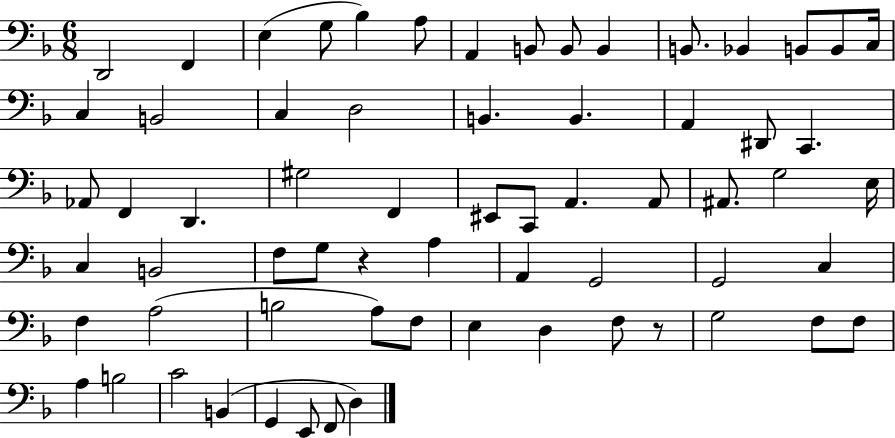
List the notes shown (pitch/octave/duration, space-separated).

D2/h F2/q E3/q G3/e Bb3/q A3/e A2/q B2/e B2/e B2/q B2/e. Bb2/q B2/e B2/e C3/s C3/q B2/h C3/q D3/h B2/q. B2/q. A2/q D#2/e C2/q. Ab2/e F2/q D2/q. G#3/h F2/q E#2/e C2/e A2/q. A2/e A#2/e. G3/h E3/s C3/q B2/h F3/e G3/e R/q A3/q A2/q G2/h G2/h C3/q F3/q A3/h B3/h A3/e F3/e E3/q D3/q F3/e R/e G3/h F3/e F3/e A3/q B3/h C4/h B2/q G2/q E2/e F2/e D3/q